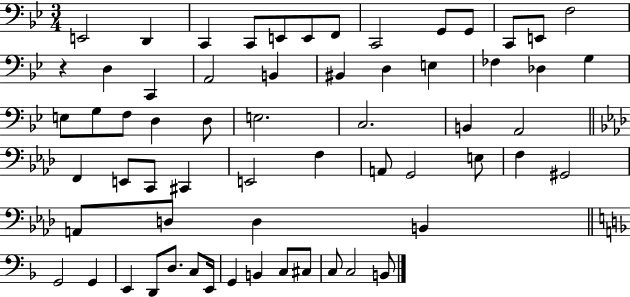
{
  \clef bass
  \numericTimeSignature
  \time 3/4
  \key bes \major
  e,2 d,4 | c,4 c,8 e,8 e,8 f,8 | c,2 g,8 g,8 | c,8 e,8 f2 | \break r4 d4 c,4 | a,2 b,4 | bis,4 d4 e4 | fes4 des4 g4 | \break e8 g8 f8 d4 d8 | e2. | c2. | b,4 a,2 | \break \bar "||" \break \key aes \major f,4 e,8 c,8 cis,4 | e,2 f4 | a,8 g,2 e8 | f4 gis,2 | \break a,8 d8 d4 b,4 | \bar "||" \break \key d \minor g,2 g,4 | e,4 d,8 d8. c8 e,16 | g,4 b,4 c8 cis8 | c8 c2 b,8 | \break \bar "|."
}